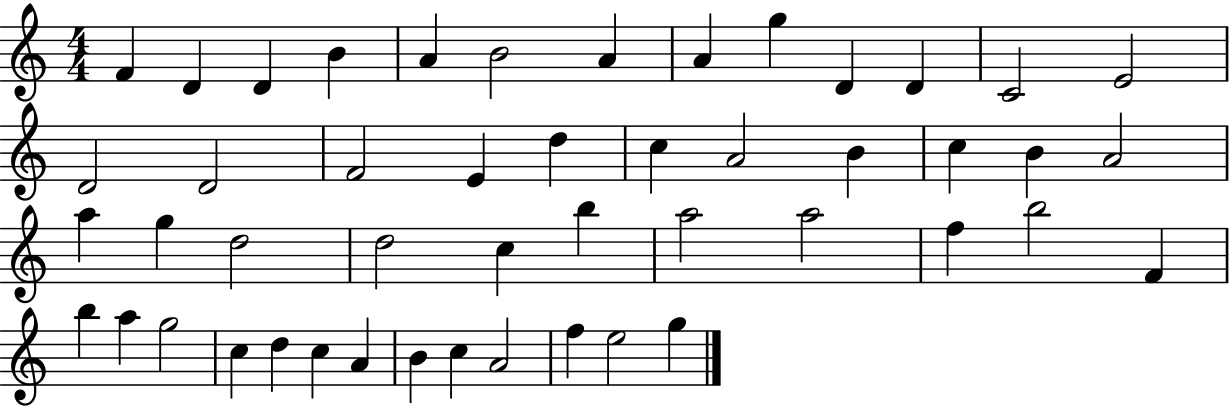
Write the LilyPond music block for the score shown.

{
  \clef treble
  \numericTimeSignature
  \time 4/4
  \key c \major
  f'4 d'4 d'4 b'4 | a'4 b'2 a'4 | a'4 g''4 d'4 d'4 | c'2 e'2 | \break d'2 d'2 | f'2 e'4 d''4 | c''4 a'2 b'4 | c''4 b'4 a'2 | \break a''4 g''4 d''2 | d''2 c''4 b''4 | a''2 a''2 | f''4 b''2 f'4 | \break b''4 a''4 g''2 | c''4 d''4 c''4 a'4 | b'4 c''4 a'2 | f''4 e''2 g''4 | \break \bar "|."
}